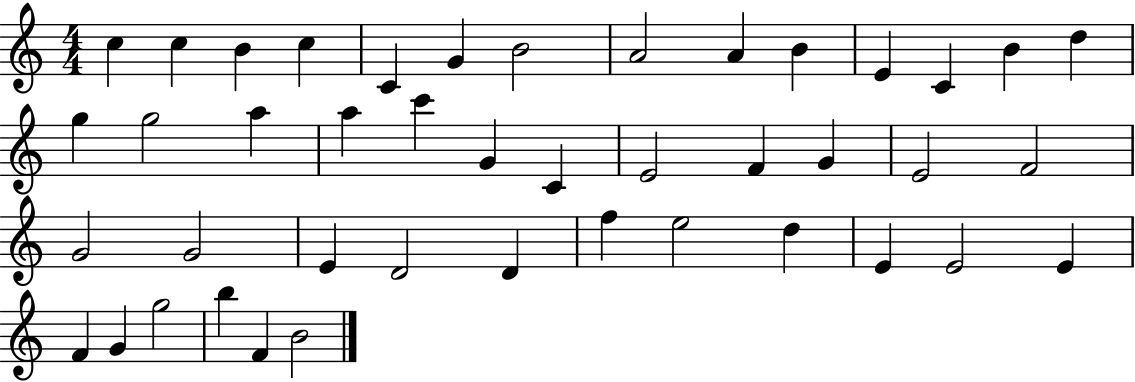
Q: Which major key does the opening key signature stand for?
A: C major